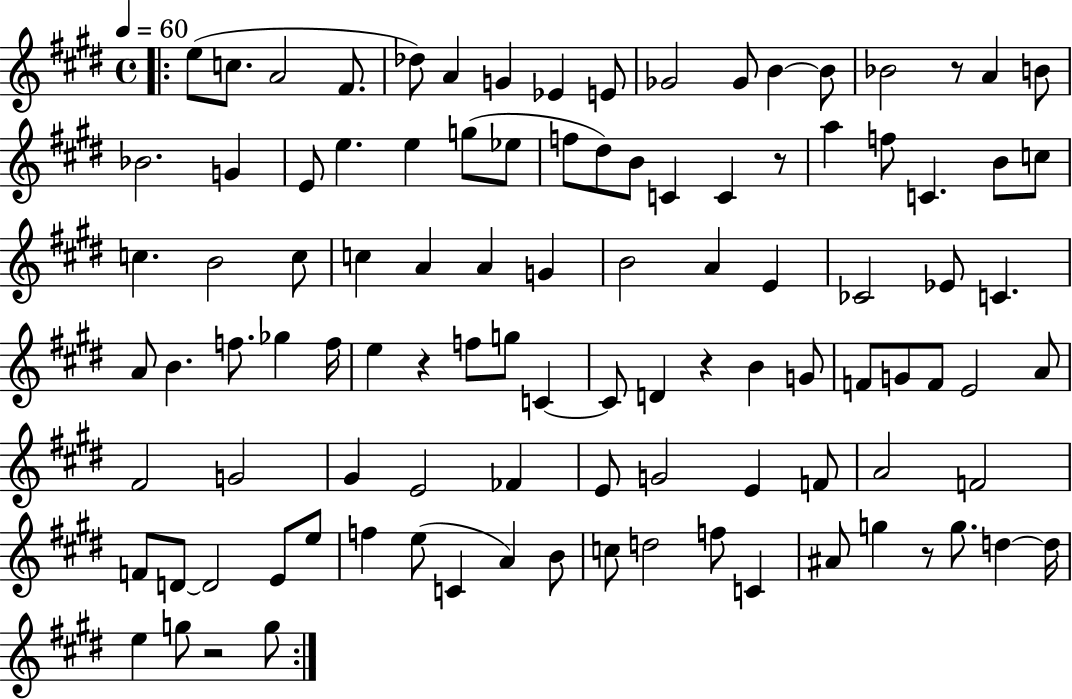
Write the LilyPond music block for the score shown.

{
  \clef treble
  \time 4/4
  \defaultTimeSignature
  \key e \major
  \tempo 4 = 60
  \repeat volta 2 { \bar ".|:" e''8( c''8. a'2 fis'8. | des''8) a'4 g'4 ees'4 e'8 | ges'2 ges'8 b'4~ b'8 | bes'2 r8 a'4 b'8 | \break bes'2. g'4 | e'8 e''4. e''4 g''8( ees''8 | f''8 dis''8) b'8 c'4 c'4 r8 | a''4 f''8 c'4. b'8 c''8 | \break c''4. b'2 c''8 | c''4 a'4 a'4 g'4 | b'2 a'4 e'4 | ces'2 ees'8 c'4. | \break a'8 b'4. f''8. ges''4 f''16 | e''4 r4 f''8 g''8 c'4~ | c'8 d'4 r4 b'4 g'8 | f'8 g'8 f'8 e'2 a'8 | \break fis'2 g'2 | gis'4 e'2 fes'4 | e'8 g'2 e'4 f'8 | a'2 f'2 | \break f'8 d'8~ d'2 e'8 e''8 | f''4 e''8( c'4 a'4) b'8 | c''8 d''2 f''8 c'4 | ais'8 g''4 r8 g''8. d''4~ d''16 | \break e''4 g''8 r2 g''8 | }
}